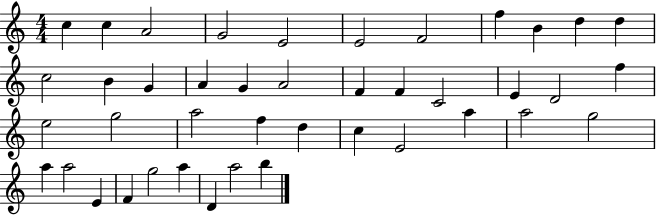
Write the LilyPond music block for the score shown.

{
  \clef treble
  \numericTimeSignature
  \time 4/4
  \key c \major
  c''4 c''4 a'2 | g'2 e'2 | e'2 f'2 | f''4 b'4 d''4 d''4 | \break c''2 b'4 g'4 | a'4 g'4 a'2 | f'4 f'4 c'2 | e'4 d'2 f''4 | \break e''2 g''2 | a''2 f''4 d''4 | c''4 e'2 a''4 | a''2 g''2 | \break a''4 a''2 e'4 | f'4 g''2 a''4 | d'4 a''2 b''4 | \bar "|."
}